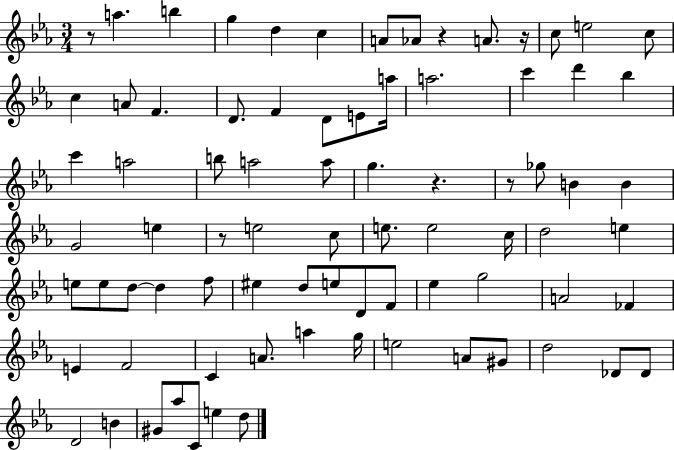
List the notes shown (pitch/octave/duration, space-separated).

R/e A5/q. B5/q G5/q D5/q C5/q A4/e Ab4/e R/q A4/e. R/s C5/e E5/h C5/e C5/q A4/e F4/q. D4/e. F4/q D4/e E4/e A5/s A5/h. C6/q D6/q Bb5/q C6/q A5/h B5/e A5/h A5/e G5/q. R/q. R/e Gb5/e B4/q B4/q G4/h E5/q R/e E5/h C5/e E5/e. E5/h C5/s D5/h E5/q E5/e E5/e D5/e D5/q F5/e E#5/q D5/e E5/e D4/e F4/e Eb5/q G5/h A4/h Fb4/q E4/q F4/h C4/q A4/e. A5/q G5/s E5/h A4/e G#4/e D5/h Db4/e Db4/e D4/h B4/q G#4/e Ab5/e C4/e E5/q D5/e